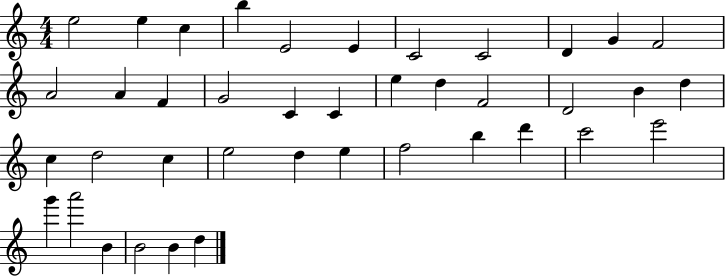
{
  \clef treble
  \numericTimeSignature
  \time 4/4
  \key c \major
  e''2 e''4 c''4 | b''4 e'2 e'4 | c'2 c'2 | d'4 g'4 f'2 | \break a'2 a'4 f'4 | g'2 c'4 c'4 | e''4 d''4 f'2 | d'2 b'4 d''4 | \break c''4 d''2 c''4 | e''2 d''4 e''4 | f''2 b''4 d'''4 | c'''2 e'''2 | \break g'''4 a'''2 b'4 | b'2 b'4 d''4 | \bar "|."
}